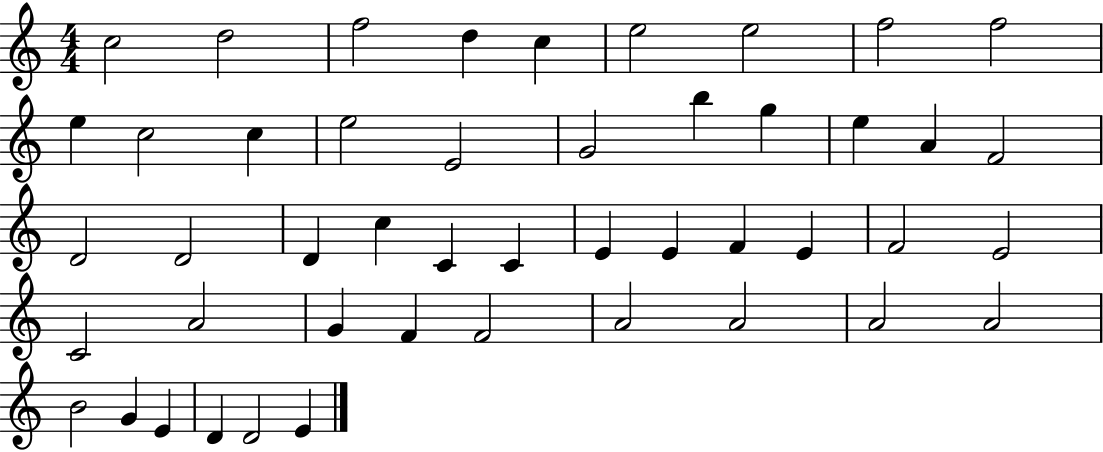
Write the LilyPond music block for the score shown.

{
  \clef treble
  \numericTimeSignature
  \time 4/4
  \key c \major
  c''2 d''2 | f''2 d''4 c''4 | e''2 e''2 | f''2 f''2 | \break e''4 c''2 c''4 | e''2 e'2 | g'2 b''4 g''4 | e''4 a'4 f'2 | \break d'2 d'2 | d'4 c''4 c'4 c'4 | e'4 e'4 f'4 e'4 | f'2 e'2 | \break c'2 a'2 | g'4 f'4 f'2 | a'2 a'2 | a'2 a'2 | \break b'2 g'4 e'4 | d'4 d'2 e'4 | \bar "|."
}